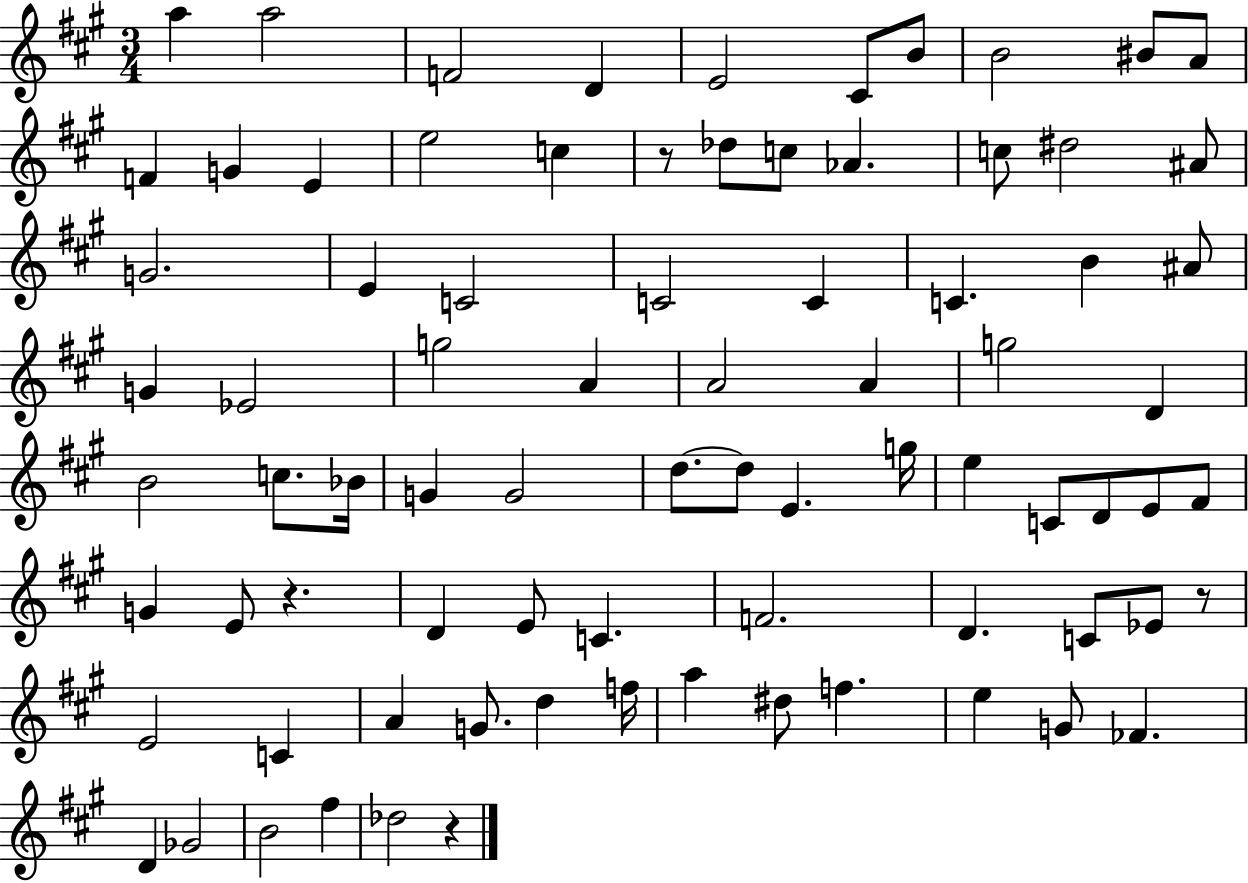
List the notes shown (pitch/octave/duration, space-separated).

A5/q A5/h F4/h D4/q E4/h C#4/e B4/e B4/h B#4/e A4/e F4/q G4/q E4/q E5/h C5/q R/e Db5/e C5/e Ab4/q. C5/e D#5/h A#4/e G4/h. E4/q C4/h C4/h C4/q C4/q. B4/q A#4/e G4/q Eb4/h G5/h A4/q A4/h A4/q G5/h D4/q B4/h C5/e. Bb4/s G4/q G4/h D5/e. D5/e E4/q. G5/s E5/q C4/e D4/e E4/e F#4/e G4/q E4/e R/q. D4/q E4/e C4/q. F4/h. D4/q. C4/e Eb4/e R/e E4/h C4/q A4/q G4/e. D5/q F5/s A5/q D#5/e F5/q. E5/q G4/e Fb4/q. D4/q Gb4/h B4/h F#5/q Db5/h R/q